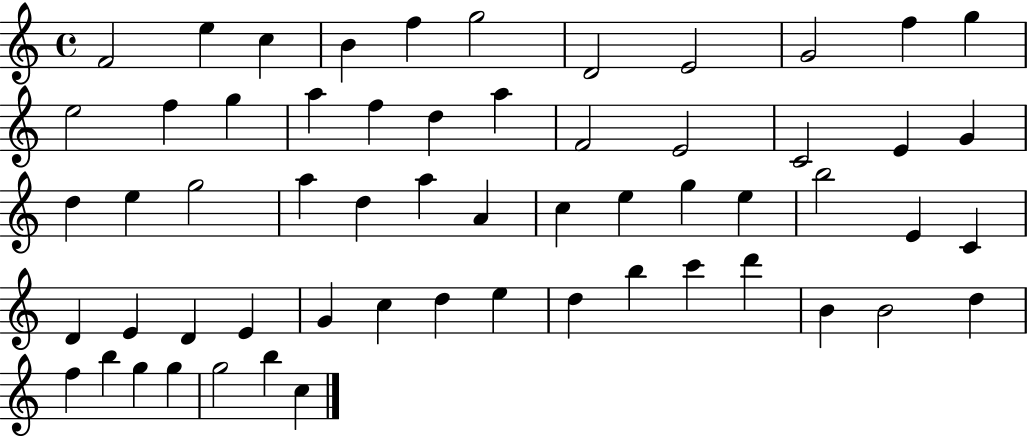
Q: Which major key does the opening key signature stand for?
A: C major